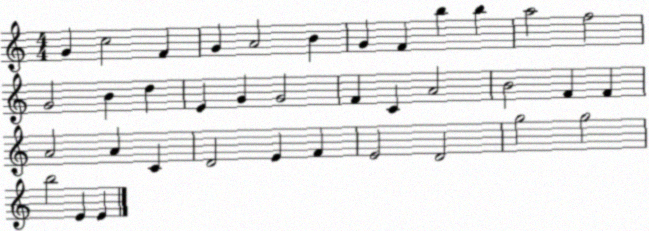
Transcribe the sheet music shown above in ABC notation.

X:1
T:
M:4/4
L:1/8
K:C
G2 c4 F2 | G2 A4 B2 | G2 F2 b2 b2 | a4 f4 |
G4 B2 d2 | E2 G2 G4 | F2 C2 A4 | B4 F2 F2 |
A4 A2 C2 | D4 E2 F2 | E4 D4 | g4 g4 |
b4 E2 E2 |]